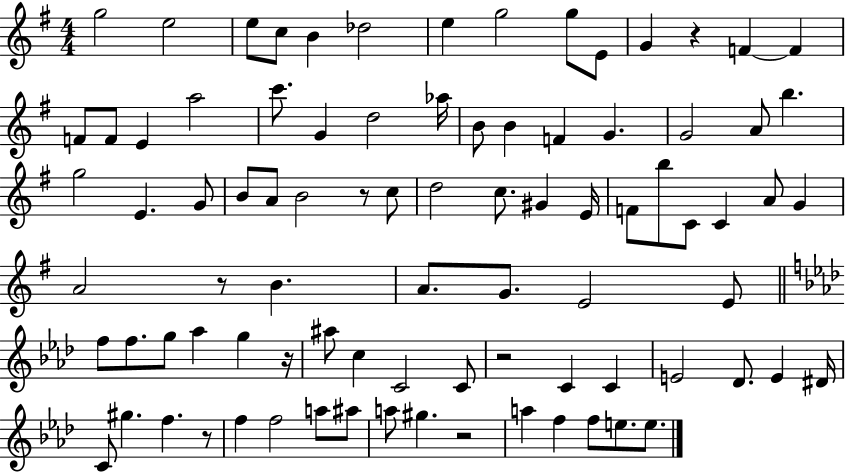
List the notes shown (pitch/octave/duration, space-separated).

G5/h E5/h E5/e C5/e B4/q Db5/h E5/q G5/h G5/e E4/e G4/q R/q F4/q F4/q F4/e F4/e E4/q A5/h C6/e. G4/q D5/h Ab5/s B4/e B4/q F4/q G4/q. G4/h A4/e B5/q. G5/h E4/q. G4/e B4/e A4/e B4/h R/e C5/e D5/h C5/e. G#4/q E4/s F4/e B5/e C4/e C4/q A4/e G4/q A4/h R/e B4/q. A4/e. G4/e. E4/h E4/e F5/e F5/e. G5/e Ab5/q G5/q R/s A#5/e C5/q C4/h C4/e R/h C4/q C4/q E4/h Db4/e. E4/q D#4/s C4/e G#5/q. F5/q. R/e F5/q F5/h A5/e A#5/e A5/e G#5/q. R/h A5/q F5/q F5/e E5/e. E5/e.